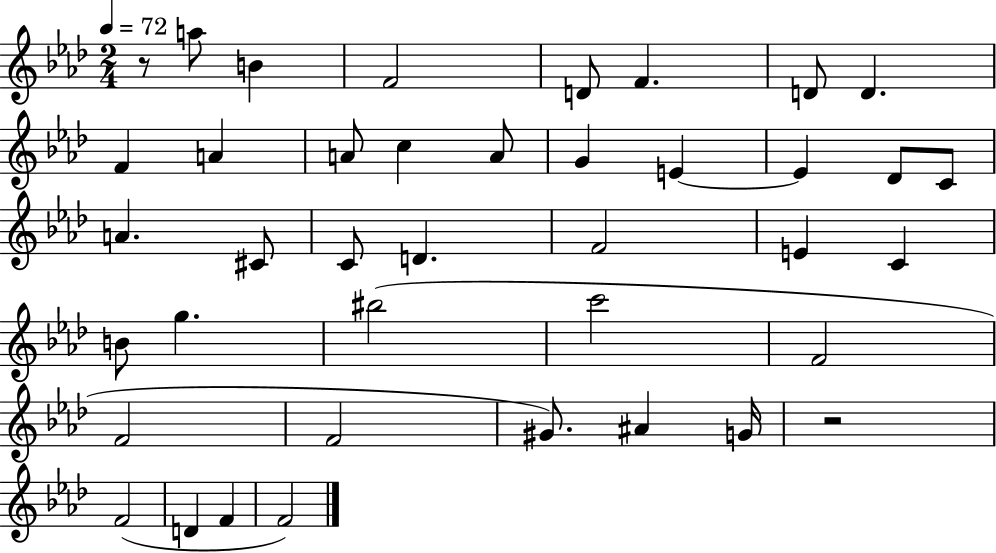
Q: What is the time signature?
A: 2/4